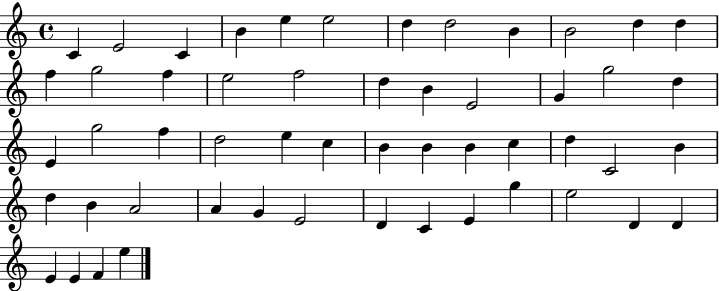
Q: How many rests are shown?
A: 0